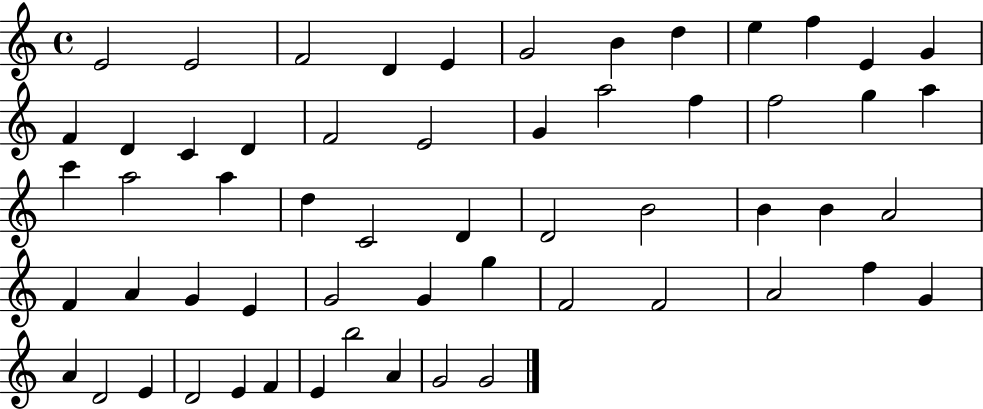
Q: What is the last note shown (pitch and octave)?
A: G4